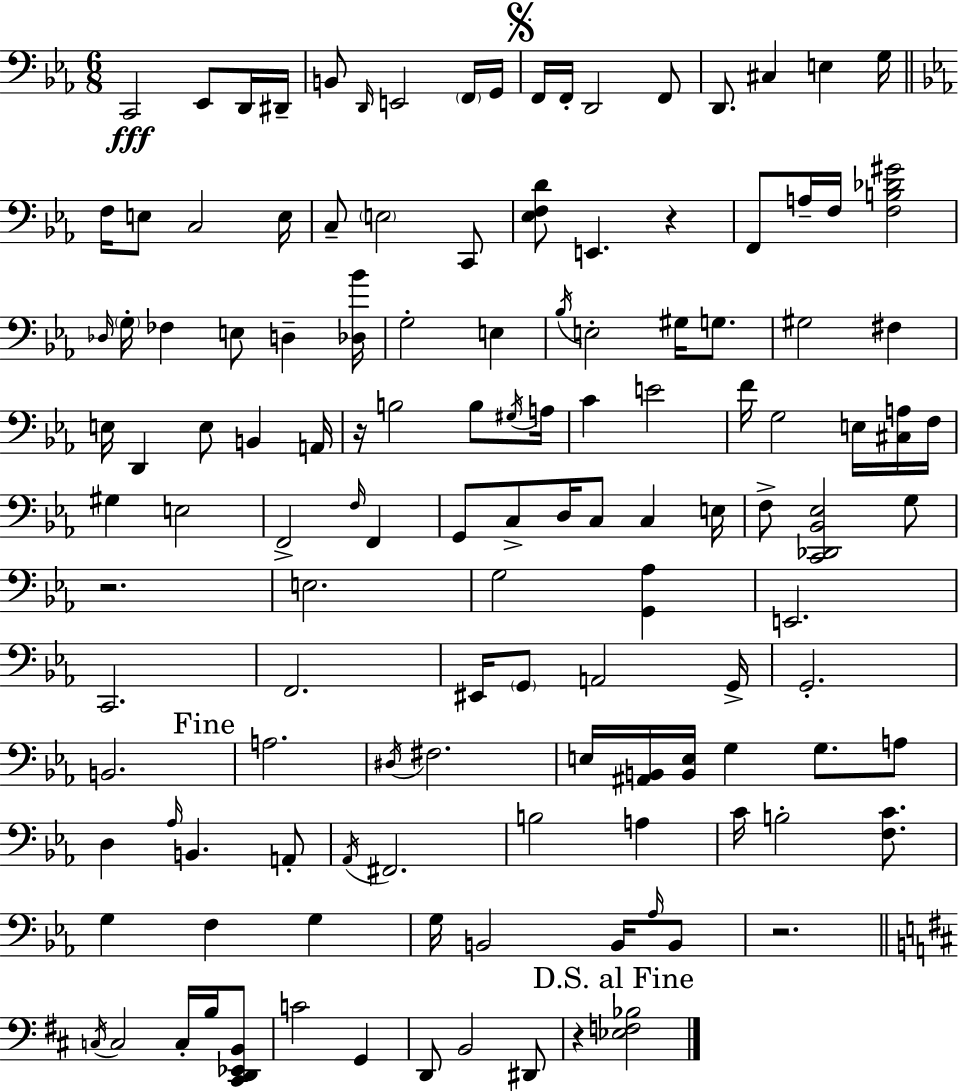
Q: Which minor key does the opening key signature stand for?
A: C minor